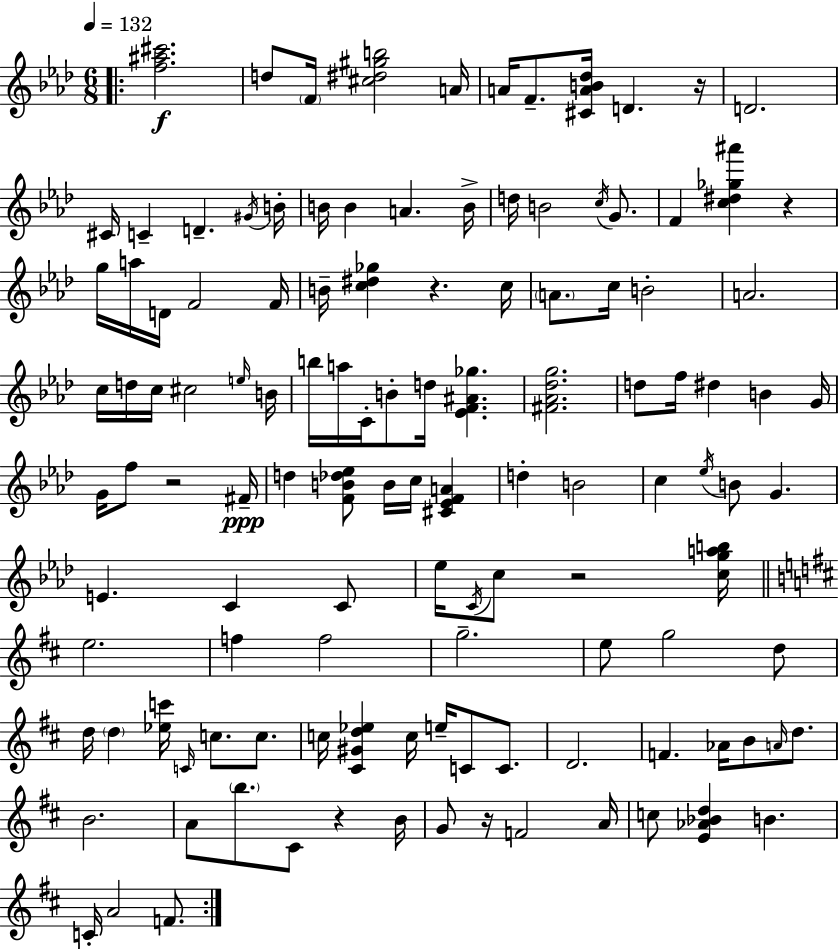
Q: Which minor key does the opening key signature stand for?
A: F minor